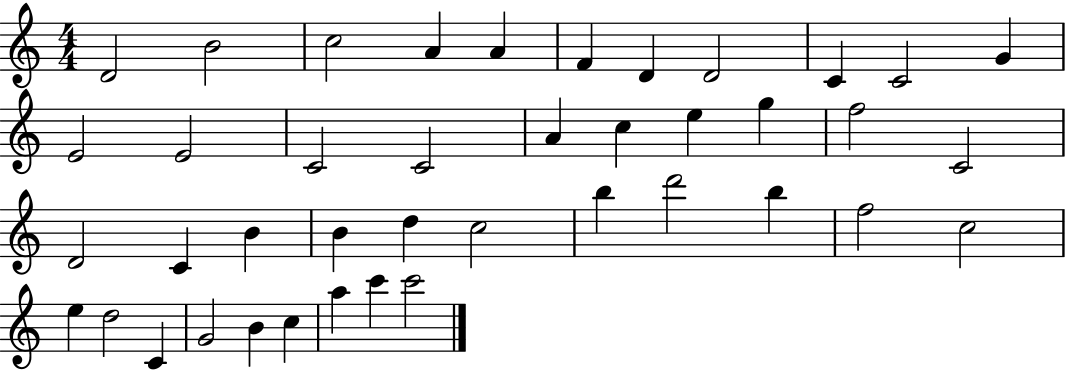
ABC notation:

X:1
T:
M:4/4
L:1/8
K:C
D4 B4 | c4 A2 A2 | F2 D2 D4 | C2 C4 G2 |
E4 E4 | C4 C4 | A2 c2 e2 g2 | f4 C4 |
D4 C2 B2 | B2 d2 c4 | b2 d'4 b2 | f4 c4 |
e2 d4 C2 | G4 B2 c2 | a2 c'2 c'4 |]